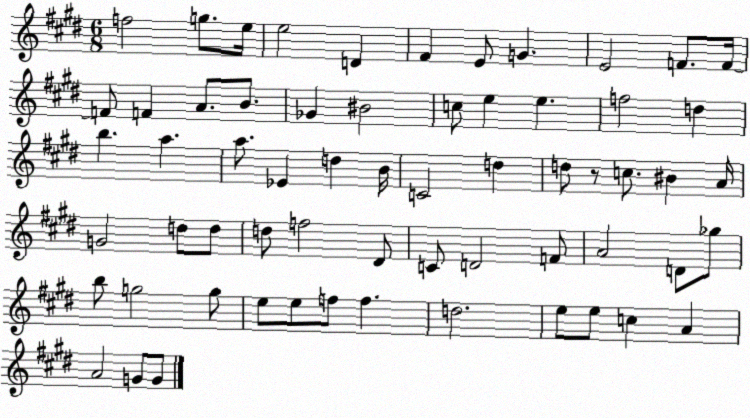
X:1
T:
M:6/8
L:1/8
K:E
=f4 =g3/2 e/2 | e4 =D2 | F2 E =G3 | E4 =F3/2 =F/2- |
=F =F2 A3/2 B3/2 | _G2 ^B4 | =c e2 e3 | =f4 =d2 |
b3 a3 | a3/2 _E2 =d2 B/2 | =C4 =d2 | =d z =c3/2 ^B2 A/2 |
=G4 =d =d | =d =f4 ^D | =C =D4 =F | A4 =D _g |
b =g4 =g | e e =f =f3 | =d6 | e e =c2 A2 |
A4 =G =G |]